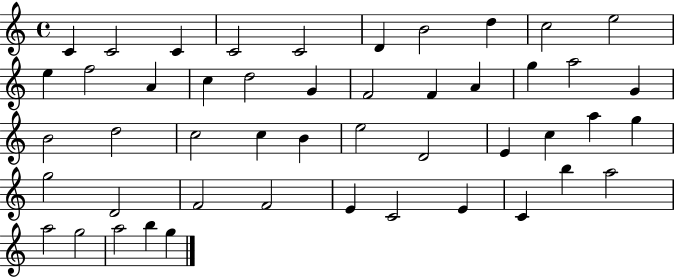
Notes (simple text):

C4/q C4/h C4/q C4/h C4/h D4/q B4/h D5/q C5/h E5/h E5/q F5/h A4/q C5/q D5/h G4/q F4/h F4/q A4/q G5/q A5/h G4/q B4/h D5/h C5/h C5/q B4/q E5/h D4/h E4/q C5/q A5/q G5/q G5/h D4/h F4/h F4/h E4/q C4/h E4/q C4/q B5/q A5/h A5/h G5/h A5/h B5/q G5/q